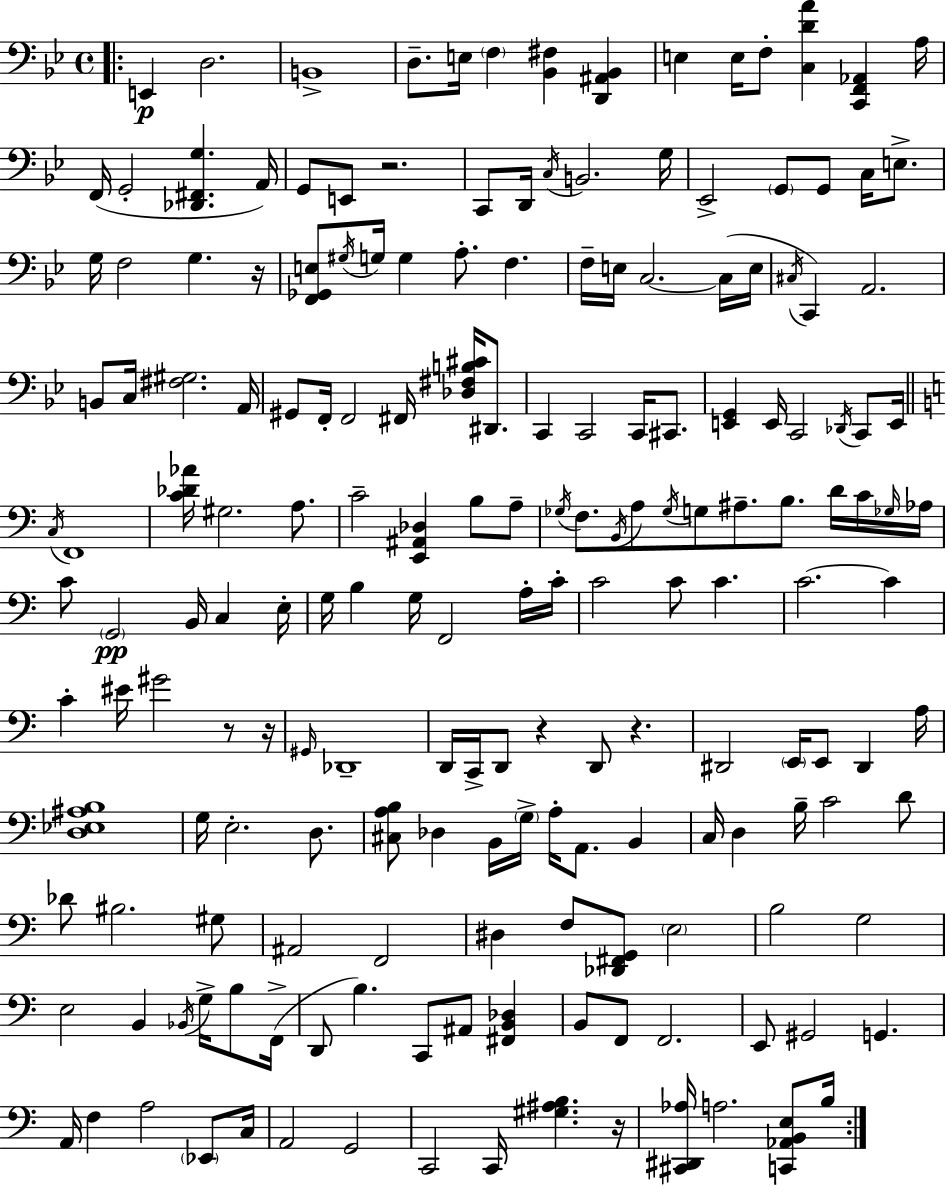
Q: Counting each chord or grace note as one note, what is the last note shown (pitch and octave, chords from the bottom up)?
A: B3